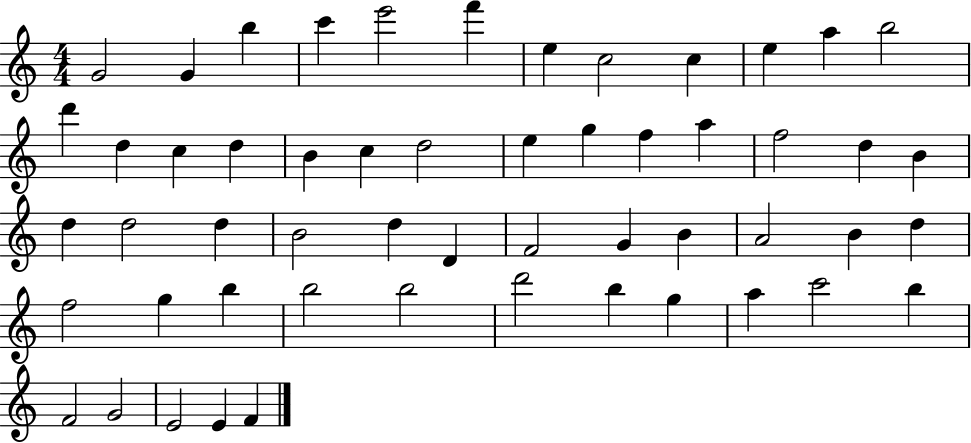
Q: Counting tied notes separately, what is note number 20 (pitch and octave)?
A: E5